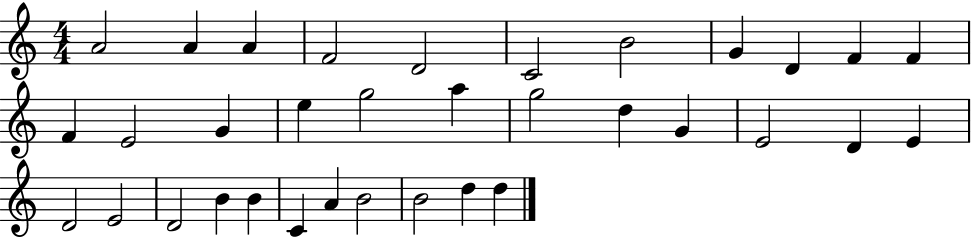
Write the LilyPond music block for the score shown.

{
  \clef treble
  \numericTimeSignature
  \time 4/4
  \key c \major
  a'2 a'4 a'4 | f'2 d'2 | c'2 b'2 | g'4 d'4 f'4 f'4 | \break f'4 e'2 g'4 | e''4 g''2 a''4 | g''2 d''4 g'4 | e'2 d'4 e'4 | \break d'2 e'2 | d'2 b'4 b'4 | c'4 a'4 b'2 | b'2 d''4 d''4 | \break \bar "|."
}